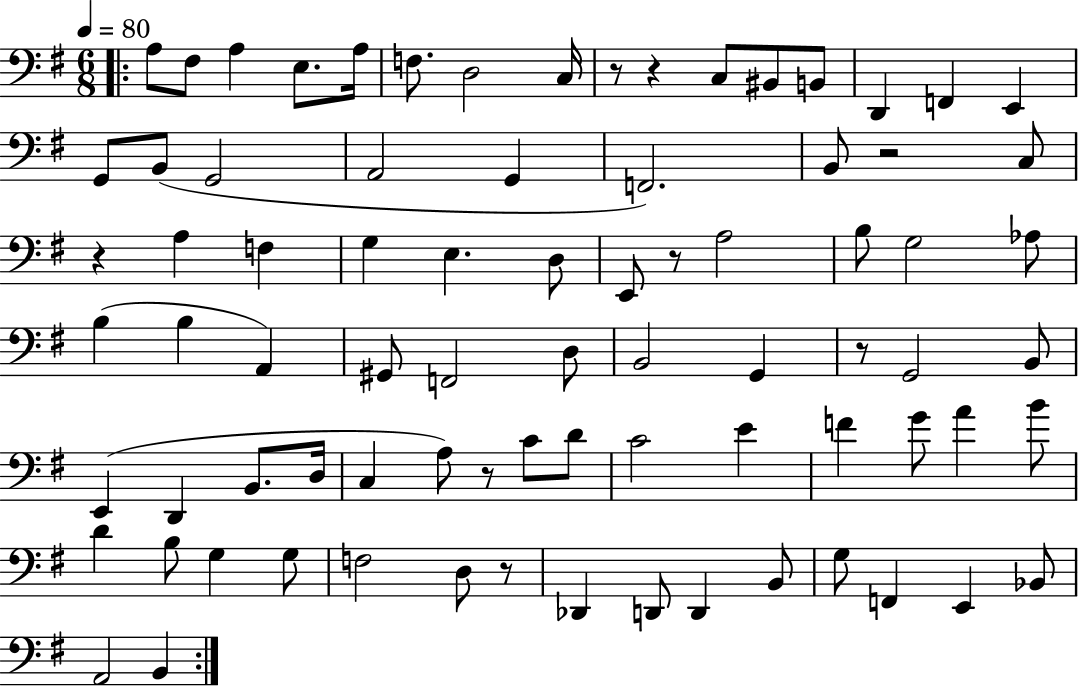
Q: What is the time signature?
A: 6/8